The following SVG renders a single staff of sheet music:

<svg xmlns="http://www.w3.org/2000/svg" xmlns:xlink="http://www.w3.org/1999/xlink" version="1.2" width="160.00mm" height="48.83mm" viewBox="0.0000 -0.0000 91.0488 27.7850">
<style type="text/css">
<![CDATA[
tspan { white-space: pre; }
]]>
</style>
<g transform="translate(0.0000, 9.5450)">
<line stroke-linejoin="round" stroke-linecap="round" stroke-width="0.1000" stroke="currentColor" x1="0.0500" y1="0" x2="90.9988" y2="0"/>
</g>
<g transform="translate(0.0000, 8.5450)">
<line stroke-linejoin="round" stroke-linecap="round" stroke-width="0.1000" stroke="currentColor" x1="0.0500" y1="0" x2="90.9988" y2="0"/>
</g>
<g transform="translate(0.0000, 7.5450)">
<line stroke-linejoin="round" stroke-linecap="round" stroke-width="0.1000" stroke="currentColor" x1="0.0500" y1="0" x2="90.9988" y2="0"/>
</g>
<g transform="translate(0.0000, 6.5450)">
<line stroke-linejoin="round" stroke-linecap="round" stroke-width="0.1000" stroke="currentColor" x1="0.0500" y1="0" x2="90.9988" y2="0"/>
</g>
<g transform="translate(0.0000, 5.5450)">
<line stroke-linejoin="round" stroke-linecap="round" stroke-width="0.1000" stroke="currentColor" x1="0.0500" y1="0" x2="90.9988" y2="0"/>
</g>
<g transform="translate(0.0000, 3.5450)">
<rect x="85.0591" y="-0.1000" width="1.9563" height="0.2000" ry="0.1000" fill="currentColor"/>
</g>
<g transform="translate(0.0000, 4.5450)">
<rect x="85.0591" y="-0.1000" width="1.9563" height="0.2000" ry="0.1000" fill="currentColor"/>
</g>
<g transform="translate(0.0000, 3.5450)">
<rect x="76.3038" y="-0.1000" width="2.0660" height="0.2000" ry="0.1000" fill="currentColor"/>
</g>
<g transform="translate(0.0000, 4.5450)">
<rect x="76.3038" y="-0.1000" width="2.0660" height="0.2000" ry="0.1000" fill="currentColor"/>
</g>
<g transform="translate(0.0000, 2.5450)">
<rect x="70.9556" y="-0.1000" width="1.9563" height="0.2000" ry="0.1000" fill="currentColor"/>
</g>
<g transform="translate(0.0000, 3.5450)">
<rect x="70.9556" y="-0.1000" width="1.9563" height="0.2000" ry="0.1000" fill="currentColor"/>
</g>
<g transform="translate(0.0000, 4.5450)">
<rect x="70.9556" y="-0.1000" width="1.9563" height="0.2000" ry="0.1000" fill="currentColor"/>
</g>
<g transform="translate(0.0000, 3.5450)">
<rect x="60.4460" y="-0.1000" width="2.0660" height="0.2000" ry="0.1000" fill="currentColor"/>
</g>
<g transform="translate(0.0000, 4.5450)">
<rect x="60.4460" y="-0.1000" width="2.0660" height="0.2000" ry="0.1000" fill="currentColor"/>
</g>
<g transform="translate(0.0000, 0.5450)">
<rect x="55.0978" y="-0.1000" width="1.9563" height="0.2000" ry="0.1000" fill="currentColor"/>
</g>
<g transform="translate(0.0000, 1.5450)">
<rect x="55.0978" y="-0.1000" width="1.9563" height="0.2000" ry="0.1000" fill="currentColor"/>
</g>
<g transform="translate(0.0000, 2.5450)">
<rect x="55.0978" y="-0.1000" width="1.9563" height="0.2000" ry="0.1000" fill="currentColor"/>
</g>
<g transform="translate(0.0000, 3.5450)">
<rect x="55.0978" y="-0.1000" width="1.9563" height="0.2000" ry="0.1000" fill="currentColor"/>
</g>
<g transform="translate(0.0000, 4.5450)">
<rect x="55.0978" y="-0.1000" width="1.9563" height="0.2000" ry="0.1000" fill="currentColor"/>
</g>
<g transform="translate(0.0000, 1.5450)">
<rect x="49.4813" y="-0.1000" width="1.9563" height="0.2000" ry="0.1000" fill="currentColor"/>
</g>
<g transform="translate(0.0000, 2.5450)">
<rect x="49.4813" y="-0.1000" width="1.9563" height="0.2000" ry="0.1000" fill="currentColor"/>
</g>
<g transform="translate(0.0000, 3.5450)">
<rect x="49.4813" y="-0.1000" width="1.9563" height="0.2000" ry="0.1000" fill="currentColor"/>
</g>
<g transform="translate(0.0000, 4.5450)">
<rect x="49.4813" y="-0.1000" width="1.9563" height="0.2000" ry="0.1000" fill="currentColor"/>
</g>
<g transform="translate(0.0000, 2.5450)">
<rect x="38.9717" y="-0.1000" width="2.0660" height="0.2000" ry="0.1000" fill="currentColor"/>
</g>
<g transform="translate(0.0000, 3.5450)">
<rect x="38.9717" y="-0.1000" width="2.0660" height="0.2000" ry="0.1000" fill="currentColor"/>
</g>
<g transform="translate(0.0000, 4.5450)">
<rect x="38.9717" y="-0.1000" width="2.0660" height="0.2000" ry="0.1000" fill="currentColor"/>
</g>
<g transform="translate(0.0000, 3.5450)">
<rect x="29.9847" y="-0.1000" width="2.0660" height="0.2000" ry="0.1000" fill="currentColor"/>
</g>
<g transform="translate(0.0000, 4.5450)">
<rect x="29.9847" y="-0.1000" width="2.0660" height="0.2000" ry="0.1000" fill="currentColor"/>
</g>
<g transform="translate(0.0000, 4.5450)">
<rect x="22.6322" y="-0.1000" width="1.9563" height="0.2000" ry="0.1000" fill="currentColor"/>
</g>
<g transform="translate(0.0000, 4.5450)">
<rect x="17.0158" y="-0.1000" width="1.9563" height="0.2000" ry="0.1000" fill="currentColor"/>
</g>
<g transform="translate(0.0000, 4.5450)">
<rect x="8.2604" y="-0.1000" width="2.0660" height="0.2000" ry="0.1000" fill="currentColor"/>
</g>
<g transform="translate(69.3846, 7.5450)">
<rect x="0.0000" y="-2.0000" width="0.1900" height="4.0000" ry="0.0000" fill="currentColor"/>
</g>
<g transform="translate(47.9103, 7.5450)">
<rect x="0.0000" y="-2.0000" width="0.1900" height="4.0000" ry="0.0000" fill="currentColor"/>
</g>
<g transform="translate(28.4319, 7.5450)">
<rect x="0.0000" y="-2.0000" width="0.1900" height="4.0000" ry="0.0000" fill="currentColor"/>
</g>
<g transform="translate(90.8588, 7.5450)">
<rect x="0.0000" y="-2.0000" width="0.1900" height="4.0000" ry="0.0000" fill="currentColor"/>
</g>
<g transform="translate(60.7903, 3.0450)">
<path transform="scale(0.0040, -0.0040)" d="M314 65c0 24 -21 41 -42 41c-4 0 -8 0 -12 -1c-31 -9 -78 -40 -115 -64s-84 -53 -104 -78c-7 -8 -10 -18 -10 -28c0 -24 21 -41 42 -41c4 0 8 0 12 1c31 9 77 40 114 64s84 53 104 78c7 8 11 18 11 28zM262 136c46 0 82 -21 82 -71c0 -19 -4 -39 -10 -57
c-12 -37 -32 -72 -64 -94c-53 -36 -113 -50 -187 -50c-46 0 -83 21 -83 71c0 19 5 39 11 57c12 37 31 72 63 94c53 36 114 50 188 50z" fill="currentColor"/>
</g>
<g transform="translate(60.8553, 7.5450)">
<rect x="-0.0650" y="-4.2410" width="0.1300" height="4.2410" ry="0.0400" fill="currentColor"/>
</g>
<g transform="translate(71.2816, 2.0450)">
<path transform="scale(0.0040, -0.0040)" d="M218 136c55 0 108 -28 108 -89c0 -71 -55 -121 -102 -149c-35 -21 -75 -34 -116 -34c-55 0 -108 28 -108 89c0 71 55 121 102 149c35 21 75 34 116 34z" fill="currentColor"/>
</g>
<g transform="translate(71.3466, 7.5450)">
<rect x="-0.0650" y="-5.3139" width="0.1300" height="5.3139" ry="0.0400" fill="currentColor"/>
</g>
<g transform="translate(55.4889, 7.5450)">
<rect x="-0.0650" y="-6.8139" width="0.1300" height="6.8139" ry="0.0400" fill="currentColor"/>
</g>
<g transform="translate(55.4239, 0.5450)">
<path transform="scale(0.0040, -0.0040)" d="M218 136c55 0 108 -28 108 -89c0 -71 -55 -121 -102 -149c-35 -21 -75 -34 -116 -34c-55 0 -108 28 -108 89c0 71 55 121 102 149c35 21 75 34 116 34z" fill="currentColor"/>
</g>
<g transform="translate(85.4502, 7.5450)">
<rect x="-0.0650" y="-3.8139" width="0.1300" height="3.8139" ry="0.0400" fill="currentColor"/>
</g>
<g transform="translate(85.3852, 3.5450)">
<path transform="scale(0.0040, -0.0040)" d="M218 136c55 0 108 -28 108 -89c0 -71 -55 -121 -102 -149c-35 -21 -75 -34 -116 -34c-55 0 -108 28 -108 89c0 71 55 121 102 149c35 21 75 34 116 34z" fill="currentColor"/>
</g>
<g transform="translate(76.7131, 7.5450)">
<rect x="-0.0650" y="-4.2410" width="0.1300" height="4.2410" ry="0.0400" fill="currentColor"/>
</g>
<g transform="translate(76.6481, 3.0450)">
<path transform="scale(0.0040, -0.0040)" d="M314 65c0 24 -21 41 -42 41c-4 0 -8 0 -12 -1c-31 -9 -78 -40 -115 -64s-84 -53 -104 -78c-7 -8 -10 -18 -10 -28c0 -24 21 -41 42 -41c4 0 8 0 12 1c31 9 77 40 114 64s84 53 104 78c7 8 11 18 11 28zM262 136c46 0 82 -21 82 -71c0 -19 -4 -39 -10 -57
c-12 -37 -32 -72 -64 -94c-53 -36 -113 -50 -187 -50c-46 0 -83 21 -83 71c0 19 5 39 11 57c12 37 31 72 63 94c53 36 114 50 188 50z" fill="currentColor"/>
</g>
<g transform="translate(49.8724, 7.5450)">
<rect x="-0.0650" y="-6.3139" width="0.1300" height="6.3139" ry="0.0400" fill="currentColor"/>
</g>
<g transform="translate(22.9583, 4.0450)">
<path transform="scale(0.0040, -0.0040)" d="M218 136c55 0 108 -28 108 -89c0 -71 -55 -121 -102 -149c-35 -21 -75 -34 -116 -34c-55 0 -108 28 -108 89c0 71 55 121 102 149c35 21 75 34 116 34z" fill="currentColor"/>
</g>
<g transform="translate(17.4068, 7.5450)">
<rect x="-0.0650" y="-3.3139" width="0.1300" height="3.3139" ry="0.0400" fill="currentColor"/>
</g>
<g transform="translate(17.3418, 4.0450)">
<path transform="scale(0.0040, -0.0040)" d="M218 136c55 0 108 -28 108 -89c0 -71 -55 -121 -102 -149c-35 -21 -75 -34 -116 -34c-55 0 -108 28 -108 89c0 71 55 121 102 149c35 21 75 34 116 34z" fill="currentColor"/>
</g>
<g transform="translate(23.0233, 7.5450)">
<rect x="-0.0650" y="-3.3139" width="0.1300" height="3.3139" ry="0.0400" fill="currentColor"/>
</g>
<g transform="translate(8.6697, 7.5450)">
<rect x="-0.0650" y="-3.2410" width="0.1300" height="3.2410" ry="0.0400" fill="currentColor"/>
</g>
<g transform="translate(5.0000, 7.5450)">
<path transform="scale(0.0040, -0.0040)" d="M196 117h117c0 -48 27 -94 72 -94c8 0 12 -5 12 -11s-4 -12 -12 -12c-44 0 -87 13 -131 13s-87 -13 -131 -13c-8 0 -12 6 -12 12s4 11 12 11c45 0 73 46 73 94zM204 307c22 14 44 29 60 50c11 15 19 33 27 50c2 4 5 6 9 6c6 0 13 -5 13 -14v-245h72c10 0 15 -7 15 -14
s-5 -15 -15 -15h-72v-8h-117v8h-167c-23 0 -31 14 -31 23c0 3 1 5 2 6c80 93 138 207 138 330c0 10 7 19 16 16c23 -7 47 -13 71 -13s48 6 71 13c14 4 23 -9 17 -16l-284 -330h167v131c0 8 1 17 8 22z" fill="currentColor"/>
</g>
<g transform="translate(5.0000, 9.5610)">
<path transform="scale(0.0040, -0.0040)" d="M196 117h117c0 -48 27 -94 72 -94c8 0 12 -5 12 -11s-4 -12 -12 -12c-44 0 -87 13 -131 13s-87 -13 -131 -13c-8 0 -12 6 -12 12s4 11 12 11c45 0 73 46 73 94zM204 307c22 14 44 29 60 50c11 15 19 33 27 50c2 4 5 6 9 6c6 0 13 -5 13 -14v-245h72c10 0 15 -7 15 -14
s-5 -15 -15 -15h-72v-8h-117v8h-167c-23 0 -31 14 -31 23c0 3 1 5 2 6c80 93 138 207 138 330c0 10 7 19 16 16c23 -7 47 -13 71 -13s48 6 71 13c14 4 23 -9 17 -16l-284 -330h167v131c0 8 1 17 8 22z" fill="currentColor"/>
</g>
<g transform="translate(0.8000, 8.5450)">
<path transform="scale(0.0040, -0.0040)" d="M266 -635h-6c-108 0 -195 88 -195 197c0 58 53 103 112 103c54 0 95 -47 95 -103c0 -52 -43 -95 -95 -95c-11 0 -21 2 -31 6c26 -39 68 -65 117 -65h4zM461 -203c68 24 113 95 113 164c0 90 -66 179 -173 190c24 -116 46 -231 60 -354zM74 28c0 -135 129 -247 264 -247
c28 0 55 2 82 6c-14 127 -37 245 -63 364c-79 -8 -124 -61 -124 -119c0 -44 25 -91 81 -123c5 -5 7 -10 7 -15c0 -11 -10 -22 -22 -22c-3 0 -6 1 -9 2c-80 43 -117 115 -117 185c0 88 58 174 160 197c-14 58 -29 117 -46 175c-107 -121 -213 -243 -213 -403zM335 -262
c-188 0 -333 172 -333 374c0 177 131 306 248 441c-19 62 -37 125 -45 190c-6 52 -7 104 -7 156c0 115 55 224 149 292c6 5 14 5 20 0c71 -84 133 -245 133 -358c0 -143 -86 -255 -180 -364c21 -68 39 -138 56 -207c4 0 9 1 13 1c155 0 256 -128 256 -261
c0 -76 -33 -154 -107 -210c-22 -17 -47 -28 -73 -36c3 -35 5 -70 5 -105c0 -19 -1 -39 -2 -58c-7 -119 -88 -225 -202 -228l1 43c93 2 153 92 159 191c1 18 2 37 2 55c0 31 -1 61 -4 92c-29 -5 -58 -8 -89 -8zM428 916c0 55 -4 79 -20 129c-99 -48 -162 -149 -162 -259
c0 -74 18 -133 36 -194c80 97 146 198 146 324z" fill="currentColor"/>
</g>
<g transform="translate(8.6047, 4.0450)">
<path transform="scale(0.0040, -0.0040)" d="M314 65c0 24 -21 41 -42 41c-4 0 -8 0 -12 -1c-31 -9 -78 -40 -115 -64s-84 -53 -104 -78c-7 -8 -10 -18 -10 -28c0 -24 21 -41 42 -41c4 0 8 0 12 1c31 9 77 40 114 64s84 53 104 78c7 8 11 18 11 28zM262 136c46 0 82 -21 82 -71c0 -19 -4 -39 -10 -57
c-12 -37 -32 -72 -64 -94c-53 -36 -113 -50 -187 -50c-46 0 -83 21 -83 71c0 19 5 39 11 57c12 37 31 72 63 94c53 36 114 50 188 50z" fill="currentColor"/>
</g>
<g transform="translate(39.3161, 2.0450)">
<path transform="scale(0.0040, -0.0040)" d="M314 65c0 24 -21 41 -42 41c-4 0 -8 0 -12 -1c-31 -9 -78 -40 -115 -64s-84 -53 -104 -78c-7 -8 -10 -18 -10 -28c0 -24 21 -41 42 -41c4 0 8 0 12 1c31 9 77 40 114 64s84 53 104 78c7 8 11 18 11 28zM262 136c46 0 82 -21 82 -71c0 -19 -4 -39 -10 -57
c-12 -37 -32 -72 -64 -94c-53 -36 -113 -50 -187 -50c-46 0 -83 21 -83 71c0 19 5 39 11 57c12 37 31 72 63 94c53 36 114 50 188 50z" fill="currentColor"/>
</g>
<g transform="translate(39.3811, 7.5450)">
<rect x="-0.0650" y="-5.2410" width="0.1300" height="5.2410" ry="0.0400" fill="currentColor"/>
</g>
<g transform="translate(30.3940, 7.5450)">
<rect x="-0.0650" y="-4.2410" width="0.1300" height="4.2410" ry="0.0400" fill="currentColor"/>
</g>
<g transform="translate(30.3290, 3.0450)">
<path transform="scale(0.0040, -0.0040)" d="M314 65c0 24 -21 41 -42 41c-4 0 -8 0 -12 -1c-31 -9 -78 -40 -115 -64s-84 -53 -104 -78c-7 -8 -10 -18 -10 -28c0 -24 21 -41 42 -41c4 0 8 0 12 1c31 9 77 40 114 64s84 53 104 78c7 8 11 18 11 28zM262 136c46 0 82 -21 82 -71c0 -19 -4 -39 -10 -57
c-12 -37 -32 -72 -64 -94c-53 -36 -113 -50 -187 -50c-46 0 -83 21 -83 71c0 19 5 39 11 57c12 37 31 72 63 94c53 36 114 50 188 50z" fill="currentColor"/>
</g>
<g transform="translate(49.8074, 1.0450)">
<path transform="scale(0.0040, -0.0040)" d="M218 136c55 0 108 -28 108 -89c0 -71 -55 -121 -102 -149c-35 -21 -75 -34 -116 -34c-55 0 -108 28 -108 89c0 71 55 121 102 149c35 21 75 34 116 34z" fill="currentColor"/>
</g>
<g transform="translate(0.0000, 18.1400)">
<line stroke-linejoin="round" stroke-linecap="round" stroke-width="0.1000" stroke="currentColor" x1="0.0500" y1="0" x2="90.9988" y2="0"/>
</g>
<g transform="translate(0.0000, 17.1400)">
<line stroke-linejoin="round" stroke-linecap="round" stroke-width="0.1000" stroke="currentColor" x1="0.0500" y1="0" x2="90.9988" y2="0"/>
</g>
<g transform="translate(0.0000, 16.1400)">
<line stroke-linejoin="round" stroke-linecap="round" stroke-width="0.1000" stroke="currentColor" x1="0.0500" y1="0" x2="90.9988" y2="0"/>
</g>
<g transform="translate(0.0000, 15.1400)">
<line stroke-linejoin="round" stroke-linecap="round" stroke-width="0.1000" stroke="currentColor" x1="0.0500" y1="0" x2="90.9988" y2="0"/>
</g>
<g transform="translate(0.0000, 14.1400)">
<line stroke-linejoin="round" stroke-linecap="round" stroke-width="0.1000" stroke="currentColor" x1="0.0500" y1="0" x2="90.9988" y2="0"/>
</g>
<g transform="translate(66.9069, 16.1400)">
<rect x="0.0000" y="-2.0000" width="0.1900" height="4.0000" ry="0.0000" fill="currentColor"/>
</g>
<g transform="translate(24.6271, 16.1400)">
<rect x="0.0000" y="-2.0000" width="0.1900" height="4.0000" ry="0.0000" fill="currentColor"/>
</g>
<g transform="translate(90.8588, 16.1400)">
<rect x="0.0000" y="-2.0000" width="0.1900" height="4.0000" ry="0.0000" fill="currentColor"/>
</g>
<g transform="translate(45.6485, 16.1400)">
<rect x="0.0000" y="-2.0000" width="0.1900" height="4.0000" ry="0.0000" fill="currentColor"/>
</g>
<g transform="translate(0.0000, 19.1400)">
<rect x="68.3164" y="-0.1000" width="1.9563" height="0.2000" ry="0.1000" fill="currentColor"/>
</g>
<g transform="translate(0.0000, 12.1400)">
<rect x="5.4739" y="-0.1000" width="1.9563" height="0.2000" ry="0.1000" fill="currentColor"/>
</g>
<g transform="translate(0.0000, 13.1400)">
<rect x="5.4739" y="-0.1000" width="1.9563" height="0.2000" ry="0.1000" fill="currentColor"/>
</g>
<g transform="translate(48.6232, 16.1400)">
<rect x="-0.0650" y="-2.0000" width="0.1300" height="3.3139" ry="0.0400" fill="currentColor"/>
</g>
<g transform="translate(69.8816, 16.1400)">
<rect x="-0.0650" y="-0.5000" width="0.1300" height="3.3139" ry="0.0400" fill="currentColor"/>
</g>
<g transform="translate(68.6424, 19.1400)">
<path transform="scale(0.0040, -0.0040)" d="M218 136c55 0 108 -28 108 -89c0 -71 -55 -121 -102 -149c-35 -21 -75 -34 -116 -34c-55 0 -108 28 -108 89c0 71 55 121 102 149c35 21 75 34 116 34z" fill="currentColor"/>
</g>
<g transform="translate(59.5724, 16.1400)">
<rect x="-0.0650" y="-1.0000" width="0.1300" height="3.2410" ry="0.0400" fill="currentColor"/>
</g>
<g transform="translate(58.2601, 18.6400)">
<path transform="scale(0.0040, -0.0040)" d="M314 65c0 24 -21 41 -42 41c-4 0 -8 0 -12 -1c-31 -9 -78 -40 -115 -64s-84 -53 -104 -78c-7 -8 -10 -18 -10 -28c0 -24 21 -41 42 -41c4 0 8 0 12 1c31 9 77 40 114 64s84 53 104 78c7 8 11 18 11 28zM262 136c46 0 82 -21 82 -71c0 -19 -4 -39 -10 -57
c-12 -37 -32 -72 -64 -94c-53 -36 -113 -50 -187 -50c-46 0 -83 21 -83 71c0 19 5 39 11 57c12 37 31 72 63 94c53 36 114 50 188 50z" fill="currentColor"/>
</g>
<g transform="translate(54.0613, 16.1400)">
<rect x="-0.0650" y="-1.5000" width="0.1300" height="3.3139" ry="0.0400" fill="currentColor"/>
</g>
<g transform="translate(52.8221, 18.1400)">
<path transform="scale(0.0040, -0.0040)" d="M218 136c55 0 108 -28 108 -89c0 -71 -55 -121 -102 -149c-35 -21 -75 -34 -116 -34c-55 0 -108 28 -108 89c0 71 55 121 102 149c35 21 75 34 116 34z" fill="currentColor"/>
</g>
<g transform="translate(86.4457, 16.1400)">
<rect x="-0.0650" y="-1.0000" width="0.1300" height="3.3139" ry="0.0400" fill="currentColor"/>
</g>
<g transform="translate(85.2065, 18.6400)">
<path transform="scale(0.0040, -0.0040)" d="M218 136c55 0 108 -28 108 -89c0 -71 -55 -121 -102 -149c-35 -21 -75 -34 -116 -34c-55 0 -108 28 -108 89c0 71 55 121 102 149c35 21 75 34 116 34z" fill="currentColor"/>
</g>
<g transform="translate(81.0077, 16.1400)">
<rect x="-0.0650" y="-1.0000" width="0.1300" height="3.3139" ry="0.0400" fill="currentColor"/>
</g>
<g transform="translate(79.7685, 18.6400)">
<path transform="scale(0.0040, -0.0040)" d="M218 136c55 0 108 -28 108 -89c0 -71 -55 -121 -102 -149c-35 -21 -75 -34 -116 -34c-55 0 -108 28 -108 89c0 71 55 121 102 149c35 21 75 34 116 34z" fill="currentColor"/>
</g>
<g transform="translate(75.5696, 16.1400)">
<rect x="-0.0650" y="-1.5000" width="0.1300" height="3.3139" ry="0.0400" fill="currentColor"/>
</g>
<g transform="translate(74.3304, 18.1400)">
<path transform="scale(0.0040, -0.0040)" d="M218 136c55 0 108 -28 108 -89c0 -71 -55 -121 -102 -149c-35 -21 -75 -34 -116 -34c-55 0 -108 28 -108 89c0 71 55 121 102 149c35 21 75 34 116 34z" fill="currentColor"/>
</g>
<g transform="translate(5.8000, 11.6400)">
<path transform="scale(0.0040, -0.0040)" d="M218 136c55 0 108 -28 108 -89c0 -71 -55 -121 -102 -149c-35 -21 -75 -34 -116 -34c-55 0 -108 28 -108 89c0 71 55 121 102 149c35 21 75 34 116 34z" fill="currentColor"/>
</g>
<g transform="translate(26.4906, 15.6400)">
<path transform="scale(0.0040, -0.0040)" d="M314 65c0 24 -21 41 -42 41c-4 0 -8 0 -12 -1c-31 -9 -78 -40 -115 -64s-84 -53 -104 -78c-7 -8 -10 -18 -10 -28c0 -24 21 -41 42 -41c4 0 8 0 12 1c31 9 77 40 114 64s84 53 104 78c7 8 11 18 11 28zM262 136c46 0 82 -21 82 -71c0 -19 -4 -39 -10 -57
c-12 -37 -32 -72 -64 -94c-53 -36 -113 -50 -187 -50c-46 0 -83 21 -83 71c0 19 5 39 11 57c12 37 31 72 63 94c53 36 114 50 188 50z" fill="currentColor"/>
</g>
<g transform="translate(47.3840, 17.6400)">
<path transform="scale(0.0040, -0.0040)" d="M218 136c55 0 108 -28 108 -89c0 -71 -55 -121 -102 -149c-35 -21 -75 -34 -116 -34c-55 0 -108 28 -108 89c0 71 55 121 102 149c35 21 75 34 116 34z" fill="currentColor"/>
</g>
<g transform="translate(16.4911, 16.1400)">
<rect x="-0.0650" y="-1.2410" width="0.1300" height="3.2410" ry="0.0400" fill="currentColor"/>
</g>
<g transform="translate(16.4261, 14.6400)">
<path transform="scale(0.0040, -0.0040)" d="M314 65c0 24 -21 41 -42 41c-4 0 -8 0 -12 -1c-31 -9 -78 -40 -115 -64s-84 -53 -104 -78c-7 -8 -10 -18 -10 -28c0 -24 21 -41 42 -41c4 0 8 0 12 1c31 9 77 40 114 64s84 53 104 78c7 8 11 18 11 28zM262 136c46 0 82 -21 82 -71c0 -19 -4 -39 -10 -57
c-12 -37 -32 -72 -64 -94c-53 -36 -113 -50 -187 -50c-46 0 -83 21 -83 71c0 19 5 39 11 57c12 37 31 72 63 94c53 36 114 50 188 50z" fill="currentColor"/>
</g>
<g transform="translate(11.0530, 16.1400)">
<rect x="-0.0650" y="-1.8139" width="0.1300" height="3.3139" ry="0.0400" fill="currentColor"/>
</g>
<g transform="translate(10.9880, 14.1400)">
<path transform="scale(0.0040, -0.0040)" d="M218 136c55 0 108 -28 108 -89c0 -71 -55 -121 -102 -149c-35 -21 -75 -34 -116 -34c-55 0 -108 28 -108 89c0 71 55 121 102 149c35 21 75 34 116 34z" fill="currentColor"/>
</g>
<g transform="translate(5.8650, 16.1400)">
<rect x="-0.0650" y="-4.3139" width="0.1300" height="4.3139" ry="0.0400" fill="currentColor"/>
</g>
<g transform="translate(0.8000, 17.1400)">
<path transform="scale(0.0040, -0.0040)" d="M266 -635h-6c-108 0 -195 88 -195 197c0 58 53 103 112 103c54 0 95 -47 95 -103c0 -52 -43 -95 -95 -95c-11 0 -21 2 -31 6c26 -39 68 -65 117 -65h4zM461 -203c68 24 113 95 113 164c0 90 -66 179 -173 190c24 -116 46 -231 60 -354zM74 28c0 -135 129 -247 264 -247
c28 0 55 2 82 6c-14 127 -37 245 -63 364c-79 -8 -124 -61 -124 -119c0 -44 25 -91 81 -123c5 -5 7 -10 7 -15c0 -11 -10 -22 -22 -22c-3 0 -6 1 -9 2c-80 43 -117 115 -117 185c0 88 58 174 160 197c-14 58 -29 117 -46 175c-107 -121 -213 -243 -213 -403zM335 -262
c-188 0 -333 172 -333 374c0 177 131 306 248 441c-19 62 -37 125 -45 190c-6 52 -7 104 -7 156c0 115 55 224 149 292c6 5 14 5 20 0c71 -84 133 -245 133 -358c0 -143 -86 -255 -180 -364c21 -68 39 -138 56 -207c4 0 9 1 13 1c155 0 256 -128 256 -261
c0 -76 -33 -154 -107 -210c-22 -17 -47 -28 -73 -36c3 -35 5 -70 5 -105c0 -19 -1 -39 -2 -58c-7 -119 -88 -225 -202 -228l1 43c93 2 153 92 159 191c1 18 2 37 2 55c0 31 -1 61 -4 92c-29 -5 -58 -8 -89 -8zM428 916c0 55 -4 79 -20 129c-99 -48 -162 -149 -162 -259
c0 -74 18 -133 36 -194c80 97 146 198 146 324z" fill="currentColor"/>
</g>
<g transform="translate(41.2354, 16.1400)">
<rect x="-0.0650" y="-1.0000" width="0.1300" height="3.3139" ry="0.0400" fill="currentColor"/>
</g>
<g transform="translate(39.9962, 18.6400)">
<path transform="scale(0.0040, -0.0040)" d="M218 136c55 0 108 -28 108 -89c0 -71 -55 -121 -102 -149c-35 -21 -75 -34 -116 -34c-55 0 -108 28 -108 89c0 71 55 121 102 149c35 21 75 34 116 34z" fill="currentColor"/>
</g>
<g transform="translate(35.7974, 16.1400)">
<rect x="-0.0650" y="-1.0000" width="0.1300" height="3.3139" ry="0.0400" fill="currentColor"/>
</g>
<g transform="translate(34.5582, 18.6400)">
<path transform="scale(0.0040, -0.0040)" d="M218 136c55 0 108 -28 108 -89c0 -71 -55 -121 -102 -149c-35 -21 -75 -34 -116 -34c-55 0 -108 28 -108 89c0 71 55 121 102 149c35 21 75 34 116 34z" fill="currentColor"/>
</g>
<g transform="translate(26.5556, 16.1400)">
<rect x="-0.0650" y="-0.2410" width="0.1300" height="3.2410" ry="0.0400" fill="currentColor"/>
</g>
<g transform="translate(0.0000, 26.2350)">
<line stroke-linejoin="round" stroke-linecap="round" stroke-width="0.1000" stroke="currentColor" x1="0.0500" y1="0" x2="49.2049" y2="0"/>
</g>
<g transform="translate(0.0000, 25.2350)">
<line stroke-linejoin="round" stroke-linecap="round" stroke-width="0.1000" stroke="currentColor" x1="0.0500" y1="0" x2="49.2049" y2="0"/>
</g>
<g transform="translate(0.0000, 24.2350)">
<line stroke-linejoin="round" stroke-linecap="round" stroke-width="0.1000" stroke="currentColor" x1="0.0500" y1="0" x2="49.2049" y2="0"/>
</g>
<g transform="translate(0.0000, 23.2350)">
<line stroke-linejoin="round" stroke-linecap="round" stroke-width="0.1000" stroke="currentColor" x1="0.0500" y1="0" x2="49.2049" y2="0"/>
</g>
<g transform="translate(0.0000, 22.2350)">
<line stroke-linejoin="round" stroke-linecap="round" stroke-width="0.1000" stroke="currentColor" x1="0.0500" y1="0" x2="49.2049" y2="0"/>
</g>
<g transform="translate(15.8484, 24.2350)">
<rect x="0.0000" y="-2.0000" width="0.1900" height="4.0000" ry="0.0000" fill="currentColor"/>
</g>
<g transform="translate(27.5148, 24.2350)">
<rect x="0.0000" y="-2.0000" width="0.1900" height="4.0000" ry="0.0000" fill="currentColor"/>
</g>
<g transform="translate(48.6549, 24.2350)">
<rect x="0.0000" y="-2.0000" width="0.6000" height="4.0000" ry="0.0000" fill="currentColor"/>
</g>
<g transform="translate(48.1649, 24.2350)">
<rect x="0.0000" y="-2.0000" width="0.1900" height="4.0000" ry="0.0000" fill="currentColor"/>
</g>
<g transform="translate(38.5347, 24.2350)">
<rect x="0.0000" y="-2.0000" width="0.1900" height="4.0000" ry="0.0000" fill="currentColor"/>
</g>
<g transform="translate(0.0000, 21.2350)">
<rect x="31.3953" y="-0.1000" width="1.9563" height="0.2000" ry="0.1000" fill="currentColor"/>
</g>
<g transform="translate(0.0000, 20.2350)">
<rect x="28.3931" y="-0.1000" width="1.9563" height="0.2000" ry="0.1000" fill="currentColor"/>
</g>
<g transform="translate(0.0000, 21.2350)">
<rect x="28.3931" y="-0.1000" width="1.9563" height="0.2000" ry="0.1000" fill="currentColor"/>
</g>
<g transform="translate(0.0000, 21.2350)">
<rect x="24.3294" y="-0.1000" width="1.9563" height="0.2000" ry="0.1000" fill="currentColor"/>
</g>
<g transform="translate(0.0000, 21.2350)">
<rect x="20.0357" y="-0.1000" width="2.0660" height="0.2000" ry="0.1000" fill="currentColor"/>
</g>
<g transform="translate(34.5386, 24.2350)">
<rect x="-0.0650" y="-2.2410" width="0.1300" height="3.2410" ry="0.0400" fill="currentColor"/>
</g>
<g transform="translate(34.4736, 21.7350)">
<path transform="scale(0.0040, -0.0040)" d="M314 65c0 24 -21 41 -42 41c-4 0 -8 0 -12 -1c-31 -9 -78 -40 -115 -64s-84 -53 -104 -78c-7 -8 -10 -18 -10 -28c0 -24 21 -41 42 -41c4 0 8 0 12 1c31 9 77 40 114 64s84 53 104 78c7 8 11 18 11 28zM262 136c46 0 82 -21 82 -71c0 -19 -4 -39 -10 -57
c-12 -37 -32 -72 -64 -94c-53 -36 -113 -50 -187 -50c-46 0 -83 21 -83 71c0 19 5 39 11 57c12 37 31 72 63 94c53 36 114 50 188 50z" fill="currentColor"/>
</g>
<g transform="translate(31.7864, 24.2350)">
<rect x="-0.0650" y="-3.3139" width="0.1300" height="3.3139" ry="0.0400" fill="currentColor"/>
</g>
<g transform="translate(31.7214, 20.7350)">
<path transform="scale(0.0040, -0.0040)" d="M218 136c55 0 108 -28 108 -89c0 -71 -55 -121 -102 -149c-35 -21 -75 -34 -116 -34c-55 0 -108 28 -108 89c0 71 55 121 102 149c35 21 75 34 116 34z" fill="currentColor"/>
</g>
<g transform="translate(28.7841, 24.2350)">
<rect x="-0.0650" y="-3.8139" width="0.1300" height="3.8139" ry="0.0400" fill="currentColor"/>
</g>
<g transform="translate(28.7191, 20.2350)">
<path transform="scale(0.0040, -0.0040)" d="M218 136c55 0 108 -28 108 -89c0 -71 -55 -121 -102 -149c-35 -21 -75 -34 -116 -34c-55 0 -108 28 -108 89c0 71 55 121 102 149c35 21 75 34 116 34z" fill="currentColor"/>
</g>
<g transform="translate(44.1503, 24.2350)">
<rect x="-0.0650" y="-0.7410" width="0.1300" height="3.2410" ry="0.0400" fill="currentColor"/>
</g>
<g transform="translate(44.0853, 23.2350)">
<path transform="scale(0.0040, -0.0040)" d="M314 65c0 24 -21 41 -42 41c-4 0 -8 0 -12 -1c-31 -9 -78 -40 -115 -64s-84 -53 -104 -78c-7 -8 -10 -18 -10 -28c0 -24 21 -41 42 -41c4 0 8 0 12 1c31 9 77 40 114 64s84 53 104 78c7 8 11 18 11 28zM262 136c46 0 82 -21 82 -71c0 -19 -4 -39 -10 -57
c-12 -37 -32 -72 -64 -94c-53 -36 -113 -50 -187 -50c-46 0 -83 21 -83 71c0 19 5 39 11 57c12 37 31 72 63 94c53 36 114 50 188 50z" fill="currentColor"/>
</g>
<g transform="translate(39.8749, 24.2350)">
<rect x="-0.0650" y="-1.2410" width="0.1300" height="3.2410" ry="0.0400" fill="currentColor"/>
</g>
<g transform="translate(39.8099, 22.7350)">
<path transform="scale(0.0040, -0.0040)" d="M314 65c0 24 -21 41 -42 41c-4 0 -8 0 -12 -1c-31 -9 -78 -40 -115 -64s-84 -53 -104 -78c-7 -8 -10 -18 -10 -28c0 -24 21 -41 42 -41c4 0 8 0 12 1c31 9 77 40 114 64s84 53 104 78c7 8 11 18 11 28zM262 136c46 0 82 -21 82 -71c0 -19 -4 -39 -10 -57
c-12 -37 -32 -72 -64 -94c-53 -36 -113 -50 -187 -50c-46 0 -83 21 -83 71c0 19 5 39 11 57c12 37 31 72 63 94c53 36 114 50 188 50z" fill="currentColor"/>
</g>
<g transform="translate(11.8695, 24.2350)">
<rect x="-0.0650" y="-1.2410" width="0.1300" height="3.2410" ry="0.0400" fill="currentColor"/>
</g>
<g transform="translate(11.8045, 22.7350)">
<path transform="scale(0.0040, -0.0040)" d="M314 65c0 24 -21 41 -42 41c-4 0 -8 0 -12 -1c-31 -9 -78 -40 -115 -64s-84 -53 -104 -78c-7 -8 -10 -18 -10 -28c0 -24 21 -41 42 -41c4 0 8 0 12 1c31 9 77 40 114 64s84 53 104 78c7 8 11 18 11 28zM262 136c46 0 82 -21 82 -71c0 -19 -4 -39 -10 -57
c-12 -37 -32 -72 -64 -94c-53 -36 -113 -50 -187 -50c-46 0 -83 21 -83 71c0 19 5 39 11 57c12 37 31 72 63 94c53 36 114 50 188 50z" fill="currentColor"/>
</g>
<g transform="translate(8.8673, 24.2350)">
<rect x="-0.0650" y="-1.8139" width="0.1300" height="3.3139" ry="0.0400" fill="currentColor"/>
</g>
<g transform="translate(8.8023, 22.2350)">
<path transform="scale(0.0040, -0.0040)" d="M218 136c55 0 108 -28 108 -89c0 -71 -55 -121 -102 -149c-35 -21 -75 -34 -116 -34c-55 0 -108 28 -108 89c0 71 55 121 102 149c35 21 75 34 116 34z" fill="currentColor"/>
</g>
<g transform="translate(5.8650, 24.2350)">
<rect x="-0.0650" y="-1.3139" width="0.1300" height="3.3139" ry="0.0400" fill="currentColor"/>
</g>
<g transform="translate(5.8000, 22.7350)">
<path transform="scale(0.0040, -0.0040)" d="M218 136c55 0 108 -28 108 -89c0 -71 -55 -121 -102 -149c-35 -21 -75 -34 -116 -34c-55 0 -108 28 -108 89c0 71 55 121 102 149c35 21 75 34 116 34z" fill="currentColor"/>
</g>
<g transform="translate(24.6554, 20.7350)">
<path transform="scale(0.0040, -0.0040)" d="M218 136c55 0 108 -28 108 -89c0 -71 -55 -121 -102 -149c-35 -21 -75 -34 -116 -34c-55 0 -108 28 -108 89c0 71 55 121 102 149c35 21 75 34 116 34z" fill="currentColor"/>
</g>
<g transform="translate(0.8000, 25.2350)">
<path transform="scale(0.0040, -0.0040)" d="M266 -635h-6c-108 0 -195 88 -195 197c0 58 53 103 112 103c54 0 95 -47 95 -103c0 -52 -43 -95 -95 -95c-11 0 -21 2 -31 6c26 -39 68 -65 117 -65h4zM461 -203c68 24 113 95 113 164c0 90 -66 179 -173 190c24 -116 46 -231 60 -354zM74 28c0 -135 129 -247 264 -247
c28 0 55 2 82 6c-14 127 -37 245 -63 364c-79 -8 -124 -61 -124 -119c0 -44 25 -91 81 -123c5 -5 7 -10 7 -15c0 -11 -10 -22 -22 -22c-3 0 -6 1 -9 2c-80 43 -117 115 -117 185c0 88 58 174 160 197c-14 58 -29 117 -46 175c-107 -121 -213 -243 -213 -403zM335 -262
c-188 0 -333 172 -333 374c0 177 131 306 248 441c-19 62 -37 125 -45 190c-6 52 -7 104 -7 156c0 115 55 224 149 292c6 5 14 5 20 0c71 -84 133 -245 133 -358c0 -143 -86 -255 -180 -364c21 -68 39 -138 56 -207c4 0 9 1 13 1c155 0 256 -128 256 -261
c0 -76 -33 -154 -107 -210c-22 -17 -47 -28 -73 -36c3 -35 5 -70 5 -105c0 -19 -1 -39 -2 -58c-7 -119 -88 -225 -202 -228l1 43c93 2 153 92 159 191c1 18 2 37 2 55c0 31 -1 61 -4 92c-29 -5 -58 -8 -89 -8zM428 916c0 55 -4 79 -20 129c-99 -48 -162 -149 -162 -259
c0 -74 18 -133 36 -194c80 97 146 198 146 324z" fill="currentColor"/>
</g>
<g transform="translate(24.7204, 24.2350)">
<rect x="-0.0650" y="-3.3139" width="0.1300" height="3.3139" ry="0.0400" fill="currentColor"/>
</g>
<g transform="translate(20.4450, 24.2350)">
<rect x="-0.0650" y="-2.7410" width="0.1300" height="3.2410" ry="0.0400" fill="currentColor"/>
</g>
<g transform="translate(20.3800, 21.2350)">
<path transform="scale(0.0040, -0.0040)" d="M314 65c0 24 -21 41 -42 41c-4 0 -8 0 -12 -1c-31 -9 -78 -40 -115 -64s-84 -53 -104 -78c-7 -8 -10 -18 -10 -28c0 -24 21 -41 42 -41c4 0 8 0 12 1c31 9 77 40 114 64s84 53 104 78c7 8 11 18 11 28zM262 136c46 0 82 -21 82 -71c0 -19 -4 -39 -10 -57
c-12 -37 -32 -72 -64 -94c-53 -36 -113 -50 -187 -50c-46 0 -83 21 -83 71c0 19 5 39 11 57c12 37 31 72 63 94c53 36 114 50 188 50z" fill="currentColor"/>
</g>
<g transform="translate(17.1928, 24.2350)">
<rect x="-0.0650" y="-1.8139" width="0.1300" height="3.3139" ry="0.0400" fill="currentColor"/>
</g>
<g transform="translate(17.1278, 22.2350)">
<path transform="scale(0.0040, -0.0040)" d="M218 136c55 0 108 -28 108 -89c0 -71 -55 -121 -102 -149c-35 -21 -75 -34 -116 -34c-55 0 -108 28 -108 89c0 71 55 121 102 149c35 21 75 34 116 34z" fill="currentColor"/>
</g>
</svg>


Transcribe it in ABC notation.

X:1
T:
M:4/4
L:1/8
K:C
b4 b2 b2 | d'4 f'4 | a'2 b'2 d'4 | f'2 d'4 c'2 |
d'2 f2 e4 | c4 D2 D2 | F2 E2 D4 | C2 E2 D2 D2 |
e2 f2 e4 | f2 a4 b2 | c'2 b2 g4 | e4 d4 |]